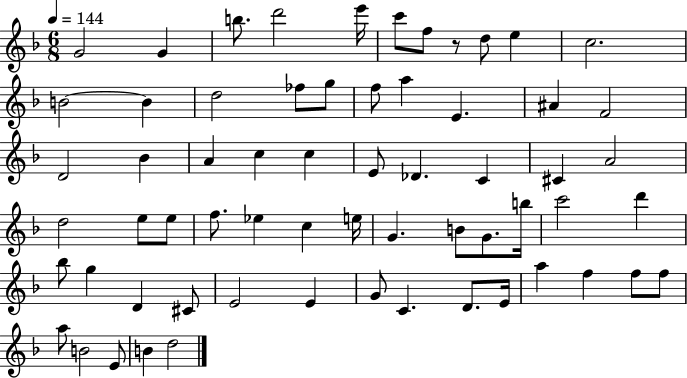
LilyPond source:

{
  \clef treble
  \numericTimeSignature
  \time 6/8
  \key f \major
  \tempo 4 = 144
  g'2 g'4 | b''8. d'''2 e'''16 | c'''8 f''8 r8 d''8 e''4 | c''2. | \break b'2~ b'4 | d''2 fes''8 g''8 | f''8 a''4 e'4. | ais'4 f'2 | \break d'2 bes'4 | a'4 c''4 c''4 | e'8 des'4. c'4 | cis'4 a'2 | \break d''2 e''8 e''8 | f''8. ees''4 c''4 e''16 | g'4. b'8 g'8. b''16 | c'''2 d'''4 | \break bes''8 g''4 d'4 cis'8 | e'2 e'4 | g'8 c'4. d'8. e'16 | a''4 f''4 f''8 f''8 | \break a''8 b'2 e'8 | b'4 d''2 | \bar "|."
}